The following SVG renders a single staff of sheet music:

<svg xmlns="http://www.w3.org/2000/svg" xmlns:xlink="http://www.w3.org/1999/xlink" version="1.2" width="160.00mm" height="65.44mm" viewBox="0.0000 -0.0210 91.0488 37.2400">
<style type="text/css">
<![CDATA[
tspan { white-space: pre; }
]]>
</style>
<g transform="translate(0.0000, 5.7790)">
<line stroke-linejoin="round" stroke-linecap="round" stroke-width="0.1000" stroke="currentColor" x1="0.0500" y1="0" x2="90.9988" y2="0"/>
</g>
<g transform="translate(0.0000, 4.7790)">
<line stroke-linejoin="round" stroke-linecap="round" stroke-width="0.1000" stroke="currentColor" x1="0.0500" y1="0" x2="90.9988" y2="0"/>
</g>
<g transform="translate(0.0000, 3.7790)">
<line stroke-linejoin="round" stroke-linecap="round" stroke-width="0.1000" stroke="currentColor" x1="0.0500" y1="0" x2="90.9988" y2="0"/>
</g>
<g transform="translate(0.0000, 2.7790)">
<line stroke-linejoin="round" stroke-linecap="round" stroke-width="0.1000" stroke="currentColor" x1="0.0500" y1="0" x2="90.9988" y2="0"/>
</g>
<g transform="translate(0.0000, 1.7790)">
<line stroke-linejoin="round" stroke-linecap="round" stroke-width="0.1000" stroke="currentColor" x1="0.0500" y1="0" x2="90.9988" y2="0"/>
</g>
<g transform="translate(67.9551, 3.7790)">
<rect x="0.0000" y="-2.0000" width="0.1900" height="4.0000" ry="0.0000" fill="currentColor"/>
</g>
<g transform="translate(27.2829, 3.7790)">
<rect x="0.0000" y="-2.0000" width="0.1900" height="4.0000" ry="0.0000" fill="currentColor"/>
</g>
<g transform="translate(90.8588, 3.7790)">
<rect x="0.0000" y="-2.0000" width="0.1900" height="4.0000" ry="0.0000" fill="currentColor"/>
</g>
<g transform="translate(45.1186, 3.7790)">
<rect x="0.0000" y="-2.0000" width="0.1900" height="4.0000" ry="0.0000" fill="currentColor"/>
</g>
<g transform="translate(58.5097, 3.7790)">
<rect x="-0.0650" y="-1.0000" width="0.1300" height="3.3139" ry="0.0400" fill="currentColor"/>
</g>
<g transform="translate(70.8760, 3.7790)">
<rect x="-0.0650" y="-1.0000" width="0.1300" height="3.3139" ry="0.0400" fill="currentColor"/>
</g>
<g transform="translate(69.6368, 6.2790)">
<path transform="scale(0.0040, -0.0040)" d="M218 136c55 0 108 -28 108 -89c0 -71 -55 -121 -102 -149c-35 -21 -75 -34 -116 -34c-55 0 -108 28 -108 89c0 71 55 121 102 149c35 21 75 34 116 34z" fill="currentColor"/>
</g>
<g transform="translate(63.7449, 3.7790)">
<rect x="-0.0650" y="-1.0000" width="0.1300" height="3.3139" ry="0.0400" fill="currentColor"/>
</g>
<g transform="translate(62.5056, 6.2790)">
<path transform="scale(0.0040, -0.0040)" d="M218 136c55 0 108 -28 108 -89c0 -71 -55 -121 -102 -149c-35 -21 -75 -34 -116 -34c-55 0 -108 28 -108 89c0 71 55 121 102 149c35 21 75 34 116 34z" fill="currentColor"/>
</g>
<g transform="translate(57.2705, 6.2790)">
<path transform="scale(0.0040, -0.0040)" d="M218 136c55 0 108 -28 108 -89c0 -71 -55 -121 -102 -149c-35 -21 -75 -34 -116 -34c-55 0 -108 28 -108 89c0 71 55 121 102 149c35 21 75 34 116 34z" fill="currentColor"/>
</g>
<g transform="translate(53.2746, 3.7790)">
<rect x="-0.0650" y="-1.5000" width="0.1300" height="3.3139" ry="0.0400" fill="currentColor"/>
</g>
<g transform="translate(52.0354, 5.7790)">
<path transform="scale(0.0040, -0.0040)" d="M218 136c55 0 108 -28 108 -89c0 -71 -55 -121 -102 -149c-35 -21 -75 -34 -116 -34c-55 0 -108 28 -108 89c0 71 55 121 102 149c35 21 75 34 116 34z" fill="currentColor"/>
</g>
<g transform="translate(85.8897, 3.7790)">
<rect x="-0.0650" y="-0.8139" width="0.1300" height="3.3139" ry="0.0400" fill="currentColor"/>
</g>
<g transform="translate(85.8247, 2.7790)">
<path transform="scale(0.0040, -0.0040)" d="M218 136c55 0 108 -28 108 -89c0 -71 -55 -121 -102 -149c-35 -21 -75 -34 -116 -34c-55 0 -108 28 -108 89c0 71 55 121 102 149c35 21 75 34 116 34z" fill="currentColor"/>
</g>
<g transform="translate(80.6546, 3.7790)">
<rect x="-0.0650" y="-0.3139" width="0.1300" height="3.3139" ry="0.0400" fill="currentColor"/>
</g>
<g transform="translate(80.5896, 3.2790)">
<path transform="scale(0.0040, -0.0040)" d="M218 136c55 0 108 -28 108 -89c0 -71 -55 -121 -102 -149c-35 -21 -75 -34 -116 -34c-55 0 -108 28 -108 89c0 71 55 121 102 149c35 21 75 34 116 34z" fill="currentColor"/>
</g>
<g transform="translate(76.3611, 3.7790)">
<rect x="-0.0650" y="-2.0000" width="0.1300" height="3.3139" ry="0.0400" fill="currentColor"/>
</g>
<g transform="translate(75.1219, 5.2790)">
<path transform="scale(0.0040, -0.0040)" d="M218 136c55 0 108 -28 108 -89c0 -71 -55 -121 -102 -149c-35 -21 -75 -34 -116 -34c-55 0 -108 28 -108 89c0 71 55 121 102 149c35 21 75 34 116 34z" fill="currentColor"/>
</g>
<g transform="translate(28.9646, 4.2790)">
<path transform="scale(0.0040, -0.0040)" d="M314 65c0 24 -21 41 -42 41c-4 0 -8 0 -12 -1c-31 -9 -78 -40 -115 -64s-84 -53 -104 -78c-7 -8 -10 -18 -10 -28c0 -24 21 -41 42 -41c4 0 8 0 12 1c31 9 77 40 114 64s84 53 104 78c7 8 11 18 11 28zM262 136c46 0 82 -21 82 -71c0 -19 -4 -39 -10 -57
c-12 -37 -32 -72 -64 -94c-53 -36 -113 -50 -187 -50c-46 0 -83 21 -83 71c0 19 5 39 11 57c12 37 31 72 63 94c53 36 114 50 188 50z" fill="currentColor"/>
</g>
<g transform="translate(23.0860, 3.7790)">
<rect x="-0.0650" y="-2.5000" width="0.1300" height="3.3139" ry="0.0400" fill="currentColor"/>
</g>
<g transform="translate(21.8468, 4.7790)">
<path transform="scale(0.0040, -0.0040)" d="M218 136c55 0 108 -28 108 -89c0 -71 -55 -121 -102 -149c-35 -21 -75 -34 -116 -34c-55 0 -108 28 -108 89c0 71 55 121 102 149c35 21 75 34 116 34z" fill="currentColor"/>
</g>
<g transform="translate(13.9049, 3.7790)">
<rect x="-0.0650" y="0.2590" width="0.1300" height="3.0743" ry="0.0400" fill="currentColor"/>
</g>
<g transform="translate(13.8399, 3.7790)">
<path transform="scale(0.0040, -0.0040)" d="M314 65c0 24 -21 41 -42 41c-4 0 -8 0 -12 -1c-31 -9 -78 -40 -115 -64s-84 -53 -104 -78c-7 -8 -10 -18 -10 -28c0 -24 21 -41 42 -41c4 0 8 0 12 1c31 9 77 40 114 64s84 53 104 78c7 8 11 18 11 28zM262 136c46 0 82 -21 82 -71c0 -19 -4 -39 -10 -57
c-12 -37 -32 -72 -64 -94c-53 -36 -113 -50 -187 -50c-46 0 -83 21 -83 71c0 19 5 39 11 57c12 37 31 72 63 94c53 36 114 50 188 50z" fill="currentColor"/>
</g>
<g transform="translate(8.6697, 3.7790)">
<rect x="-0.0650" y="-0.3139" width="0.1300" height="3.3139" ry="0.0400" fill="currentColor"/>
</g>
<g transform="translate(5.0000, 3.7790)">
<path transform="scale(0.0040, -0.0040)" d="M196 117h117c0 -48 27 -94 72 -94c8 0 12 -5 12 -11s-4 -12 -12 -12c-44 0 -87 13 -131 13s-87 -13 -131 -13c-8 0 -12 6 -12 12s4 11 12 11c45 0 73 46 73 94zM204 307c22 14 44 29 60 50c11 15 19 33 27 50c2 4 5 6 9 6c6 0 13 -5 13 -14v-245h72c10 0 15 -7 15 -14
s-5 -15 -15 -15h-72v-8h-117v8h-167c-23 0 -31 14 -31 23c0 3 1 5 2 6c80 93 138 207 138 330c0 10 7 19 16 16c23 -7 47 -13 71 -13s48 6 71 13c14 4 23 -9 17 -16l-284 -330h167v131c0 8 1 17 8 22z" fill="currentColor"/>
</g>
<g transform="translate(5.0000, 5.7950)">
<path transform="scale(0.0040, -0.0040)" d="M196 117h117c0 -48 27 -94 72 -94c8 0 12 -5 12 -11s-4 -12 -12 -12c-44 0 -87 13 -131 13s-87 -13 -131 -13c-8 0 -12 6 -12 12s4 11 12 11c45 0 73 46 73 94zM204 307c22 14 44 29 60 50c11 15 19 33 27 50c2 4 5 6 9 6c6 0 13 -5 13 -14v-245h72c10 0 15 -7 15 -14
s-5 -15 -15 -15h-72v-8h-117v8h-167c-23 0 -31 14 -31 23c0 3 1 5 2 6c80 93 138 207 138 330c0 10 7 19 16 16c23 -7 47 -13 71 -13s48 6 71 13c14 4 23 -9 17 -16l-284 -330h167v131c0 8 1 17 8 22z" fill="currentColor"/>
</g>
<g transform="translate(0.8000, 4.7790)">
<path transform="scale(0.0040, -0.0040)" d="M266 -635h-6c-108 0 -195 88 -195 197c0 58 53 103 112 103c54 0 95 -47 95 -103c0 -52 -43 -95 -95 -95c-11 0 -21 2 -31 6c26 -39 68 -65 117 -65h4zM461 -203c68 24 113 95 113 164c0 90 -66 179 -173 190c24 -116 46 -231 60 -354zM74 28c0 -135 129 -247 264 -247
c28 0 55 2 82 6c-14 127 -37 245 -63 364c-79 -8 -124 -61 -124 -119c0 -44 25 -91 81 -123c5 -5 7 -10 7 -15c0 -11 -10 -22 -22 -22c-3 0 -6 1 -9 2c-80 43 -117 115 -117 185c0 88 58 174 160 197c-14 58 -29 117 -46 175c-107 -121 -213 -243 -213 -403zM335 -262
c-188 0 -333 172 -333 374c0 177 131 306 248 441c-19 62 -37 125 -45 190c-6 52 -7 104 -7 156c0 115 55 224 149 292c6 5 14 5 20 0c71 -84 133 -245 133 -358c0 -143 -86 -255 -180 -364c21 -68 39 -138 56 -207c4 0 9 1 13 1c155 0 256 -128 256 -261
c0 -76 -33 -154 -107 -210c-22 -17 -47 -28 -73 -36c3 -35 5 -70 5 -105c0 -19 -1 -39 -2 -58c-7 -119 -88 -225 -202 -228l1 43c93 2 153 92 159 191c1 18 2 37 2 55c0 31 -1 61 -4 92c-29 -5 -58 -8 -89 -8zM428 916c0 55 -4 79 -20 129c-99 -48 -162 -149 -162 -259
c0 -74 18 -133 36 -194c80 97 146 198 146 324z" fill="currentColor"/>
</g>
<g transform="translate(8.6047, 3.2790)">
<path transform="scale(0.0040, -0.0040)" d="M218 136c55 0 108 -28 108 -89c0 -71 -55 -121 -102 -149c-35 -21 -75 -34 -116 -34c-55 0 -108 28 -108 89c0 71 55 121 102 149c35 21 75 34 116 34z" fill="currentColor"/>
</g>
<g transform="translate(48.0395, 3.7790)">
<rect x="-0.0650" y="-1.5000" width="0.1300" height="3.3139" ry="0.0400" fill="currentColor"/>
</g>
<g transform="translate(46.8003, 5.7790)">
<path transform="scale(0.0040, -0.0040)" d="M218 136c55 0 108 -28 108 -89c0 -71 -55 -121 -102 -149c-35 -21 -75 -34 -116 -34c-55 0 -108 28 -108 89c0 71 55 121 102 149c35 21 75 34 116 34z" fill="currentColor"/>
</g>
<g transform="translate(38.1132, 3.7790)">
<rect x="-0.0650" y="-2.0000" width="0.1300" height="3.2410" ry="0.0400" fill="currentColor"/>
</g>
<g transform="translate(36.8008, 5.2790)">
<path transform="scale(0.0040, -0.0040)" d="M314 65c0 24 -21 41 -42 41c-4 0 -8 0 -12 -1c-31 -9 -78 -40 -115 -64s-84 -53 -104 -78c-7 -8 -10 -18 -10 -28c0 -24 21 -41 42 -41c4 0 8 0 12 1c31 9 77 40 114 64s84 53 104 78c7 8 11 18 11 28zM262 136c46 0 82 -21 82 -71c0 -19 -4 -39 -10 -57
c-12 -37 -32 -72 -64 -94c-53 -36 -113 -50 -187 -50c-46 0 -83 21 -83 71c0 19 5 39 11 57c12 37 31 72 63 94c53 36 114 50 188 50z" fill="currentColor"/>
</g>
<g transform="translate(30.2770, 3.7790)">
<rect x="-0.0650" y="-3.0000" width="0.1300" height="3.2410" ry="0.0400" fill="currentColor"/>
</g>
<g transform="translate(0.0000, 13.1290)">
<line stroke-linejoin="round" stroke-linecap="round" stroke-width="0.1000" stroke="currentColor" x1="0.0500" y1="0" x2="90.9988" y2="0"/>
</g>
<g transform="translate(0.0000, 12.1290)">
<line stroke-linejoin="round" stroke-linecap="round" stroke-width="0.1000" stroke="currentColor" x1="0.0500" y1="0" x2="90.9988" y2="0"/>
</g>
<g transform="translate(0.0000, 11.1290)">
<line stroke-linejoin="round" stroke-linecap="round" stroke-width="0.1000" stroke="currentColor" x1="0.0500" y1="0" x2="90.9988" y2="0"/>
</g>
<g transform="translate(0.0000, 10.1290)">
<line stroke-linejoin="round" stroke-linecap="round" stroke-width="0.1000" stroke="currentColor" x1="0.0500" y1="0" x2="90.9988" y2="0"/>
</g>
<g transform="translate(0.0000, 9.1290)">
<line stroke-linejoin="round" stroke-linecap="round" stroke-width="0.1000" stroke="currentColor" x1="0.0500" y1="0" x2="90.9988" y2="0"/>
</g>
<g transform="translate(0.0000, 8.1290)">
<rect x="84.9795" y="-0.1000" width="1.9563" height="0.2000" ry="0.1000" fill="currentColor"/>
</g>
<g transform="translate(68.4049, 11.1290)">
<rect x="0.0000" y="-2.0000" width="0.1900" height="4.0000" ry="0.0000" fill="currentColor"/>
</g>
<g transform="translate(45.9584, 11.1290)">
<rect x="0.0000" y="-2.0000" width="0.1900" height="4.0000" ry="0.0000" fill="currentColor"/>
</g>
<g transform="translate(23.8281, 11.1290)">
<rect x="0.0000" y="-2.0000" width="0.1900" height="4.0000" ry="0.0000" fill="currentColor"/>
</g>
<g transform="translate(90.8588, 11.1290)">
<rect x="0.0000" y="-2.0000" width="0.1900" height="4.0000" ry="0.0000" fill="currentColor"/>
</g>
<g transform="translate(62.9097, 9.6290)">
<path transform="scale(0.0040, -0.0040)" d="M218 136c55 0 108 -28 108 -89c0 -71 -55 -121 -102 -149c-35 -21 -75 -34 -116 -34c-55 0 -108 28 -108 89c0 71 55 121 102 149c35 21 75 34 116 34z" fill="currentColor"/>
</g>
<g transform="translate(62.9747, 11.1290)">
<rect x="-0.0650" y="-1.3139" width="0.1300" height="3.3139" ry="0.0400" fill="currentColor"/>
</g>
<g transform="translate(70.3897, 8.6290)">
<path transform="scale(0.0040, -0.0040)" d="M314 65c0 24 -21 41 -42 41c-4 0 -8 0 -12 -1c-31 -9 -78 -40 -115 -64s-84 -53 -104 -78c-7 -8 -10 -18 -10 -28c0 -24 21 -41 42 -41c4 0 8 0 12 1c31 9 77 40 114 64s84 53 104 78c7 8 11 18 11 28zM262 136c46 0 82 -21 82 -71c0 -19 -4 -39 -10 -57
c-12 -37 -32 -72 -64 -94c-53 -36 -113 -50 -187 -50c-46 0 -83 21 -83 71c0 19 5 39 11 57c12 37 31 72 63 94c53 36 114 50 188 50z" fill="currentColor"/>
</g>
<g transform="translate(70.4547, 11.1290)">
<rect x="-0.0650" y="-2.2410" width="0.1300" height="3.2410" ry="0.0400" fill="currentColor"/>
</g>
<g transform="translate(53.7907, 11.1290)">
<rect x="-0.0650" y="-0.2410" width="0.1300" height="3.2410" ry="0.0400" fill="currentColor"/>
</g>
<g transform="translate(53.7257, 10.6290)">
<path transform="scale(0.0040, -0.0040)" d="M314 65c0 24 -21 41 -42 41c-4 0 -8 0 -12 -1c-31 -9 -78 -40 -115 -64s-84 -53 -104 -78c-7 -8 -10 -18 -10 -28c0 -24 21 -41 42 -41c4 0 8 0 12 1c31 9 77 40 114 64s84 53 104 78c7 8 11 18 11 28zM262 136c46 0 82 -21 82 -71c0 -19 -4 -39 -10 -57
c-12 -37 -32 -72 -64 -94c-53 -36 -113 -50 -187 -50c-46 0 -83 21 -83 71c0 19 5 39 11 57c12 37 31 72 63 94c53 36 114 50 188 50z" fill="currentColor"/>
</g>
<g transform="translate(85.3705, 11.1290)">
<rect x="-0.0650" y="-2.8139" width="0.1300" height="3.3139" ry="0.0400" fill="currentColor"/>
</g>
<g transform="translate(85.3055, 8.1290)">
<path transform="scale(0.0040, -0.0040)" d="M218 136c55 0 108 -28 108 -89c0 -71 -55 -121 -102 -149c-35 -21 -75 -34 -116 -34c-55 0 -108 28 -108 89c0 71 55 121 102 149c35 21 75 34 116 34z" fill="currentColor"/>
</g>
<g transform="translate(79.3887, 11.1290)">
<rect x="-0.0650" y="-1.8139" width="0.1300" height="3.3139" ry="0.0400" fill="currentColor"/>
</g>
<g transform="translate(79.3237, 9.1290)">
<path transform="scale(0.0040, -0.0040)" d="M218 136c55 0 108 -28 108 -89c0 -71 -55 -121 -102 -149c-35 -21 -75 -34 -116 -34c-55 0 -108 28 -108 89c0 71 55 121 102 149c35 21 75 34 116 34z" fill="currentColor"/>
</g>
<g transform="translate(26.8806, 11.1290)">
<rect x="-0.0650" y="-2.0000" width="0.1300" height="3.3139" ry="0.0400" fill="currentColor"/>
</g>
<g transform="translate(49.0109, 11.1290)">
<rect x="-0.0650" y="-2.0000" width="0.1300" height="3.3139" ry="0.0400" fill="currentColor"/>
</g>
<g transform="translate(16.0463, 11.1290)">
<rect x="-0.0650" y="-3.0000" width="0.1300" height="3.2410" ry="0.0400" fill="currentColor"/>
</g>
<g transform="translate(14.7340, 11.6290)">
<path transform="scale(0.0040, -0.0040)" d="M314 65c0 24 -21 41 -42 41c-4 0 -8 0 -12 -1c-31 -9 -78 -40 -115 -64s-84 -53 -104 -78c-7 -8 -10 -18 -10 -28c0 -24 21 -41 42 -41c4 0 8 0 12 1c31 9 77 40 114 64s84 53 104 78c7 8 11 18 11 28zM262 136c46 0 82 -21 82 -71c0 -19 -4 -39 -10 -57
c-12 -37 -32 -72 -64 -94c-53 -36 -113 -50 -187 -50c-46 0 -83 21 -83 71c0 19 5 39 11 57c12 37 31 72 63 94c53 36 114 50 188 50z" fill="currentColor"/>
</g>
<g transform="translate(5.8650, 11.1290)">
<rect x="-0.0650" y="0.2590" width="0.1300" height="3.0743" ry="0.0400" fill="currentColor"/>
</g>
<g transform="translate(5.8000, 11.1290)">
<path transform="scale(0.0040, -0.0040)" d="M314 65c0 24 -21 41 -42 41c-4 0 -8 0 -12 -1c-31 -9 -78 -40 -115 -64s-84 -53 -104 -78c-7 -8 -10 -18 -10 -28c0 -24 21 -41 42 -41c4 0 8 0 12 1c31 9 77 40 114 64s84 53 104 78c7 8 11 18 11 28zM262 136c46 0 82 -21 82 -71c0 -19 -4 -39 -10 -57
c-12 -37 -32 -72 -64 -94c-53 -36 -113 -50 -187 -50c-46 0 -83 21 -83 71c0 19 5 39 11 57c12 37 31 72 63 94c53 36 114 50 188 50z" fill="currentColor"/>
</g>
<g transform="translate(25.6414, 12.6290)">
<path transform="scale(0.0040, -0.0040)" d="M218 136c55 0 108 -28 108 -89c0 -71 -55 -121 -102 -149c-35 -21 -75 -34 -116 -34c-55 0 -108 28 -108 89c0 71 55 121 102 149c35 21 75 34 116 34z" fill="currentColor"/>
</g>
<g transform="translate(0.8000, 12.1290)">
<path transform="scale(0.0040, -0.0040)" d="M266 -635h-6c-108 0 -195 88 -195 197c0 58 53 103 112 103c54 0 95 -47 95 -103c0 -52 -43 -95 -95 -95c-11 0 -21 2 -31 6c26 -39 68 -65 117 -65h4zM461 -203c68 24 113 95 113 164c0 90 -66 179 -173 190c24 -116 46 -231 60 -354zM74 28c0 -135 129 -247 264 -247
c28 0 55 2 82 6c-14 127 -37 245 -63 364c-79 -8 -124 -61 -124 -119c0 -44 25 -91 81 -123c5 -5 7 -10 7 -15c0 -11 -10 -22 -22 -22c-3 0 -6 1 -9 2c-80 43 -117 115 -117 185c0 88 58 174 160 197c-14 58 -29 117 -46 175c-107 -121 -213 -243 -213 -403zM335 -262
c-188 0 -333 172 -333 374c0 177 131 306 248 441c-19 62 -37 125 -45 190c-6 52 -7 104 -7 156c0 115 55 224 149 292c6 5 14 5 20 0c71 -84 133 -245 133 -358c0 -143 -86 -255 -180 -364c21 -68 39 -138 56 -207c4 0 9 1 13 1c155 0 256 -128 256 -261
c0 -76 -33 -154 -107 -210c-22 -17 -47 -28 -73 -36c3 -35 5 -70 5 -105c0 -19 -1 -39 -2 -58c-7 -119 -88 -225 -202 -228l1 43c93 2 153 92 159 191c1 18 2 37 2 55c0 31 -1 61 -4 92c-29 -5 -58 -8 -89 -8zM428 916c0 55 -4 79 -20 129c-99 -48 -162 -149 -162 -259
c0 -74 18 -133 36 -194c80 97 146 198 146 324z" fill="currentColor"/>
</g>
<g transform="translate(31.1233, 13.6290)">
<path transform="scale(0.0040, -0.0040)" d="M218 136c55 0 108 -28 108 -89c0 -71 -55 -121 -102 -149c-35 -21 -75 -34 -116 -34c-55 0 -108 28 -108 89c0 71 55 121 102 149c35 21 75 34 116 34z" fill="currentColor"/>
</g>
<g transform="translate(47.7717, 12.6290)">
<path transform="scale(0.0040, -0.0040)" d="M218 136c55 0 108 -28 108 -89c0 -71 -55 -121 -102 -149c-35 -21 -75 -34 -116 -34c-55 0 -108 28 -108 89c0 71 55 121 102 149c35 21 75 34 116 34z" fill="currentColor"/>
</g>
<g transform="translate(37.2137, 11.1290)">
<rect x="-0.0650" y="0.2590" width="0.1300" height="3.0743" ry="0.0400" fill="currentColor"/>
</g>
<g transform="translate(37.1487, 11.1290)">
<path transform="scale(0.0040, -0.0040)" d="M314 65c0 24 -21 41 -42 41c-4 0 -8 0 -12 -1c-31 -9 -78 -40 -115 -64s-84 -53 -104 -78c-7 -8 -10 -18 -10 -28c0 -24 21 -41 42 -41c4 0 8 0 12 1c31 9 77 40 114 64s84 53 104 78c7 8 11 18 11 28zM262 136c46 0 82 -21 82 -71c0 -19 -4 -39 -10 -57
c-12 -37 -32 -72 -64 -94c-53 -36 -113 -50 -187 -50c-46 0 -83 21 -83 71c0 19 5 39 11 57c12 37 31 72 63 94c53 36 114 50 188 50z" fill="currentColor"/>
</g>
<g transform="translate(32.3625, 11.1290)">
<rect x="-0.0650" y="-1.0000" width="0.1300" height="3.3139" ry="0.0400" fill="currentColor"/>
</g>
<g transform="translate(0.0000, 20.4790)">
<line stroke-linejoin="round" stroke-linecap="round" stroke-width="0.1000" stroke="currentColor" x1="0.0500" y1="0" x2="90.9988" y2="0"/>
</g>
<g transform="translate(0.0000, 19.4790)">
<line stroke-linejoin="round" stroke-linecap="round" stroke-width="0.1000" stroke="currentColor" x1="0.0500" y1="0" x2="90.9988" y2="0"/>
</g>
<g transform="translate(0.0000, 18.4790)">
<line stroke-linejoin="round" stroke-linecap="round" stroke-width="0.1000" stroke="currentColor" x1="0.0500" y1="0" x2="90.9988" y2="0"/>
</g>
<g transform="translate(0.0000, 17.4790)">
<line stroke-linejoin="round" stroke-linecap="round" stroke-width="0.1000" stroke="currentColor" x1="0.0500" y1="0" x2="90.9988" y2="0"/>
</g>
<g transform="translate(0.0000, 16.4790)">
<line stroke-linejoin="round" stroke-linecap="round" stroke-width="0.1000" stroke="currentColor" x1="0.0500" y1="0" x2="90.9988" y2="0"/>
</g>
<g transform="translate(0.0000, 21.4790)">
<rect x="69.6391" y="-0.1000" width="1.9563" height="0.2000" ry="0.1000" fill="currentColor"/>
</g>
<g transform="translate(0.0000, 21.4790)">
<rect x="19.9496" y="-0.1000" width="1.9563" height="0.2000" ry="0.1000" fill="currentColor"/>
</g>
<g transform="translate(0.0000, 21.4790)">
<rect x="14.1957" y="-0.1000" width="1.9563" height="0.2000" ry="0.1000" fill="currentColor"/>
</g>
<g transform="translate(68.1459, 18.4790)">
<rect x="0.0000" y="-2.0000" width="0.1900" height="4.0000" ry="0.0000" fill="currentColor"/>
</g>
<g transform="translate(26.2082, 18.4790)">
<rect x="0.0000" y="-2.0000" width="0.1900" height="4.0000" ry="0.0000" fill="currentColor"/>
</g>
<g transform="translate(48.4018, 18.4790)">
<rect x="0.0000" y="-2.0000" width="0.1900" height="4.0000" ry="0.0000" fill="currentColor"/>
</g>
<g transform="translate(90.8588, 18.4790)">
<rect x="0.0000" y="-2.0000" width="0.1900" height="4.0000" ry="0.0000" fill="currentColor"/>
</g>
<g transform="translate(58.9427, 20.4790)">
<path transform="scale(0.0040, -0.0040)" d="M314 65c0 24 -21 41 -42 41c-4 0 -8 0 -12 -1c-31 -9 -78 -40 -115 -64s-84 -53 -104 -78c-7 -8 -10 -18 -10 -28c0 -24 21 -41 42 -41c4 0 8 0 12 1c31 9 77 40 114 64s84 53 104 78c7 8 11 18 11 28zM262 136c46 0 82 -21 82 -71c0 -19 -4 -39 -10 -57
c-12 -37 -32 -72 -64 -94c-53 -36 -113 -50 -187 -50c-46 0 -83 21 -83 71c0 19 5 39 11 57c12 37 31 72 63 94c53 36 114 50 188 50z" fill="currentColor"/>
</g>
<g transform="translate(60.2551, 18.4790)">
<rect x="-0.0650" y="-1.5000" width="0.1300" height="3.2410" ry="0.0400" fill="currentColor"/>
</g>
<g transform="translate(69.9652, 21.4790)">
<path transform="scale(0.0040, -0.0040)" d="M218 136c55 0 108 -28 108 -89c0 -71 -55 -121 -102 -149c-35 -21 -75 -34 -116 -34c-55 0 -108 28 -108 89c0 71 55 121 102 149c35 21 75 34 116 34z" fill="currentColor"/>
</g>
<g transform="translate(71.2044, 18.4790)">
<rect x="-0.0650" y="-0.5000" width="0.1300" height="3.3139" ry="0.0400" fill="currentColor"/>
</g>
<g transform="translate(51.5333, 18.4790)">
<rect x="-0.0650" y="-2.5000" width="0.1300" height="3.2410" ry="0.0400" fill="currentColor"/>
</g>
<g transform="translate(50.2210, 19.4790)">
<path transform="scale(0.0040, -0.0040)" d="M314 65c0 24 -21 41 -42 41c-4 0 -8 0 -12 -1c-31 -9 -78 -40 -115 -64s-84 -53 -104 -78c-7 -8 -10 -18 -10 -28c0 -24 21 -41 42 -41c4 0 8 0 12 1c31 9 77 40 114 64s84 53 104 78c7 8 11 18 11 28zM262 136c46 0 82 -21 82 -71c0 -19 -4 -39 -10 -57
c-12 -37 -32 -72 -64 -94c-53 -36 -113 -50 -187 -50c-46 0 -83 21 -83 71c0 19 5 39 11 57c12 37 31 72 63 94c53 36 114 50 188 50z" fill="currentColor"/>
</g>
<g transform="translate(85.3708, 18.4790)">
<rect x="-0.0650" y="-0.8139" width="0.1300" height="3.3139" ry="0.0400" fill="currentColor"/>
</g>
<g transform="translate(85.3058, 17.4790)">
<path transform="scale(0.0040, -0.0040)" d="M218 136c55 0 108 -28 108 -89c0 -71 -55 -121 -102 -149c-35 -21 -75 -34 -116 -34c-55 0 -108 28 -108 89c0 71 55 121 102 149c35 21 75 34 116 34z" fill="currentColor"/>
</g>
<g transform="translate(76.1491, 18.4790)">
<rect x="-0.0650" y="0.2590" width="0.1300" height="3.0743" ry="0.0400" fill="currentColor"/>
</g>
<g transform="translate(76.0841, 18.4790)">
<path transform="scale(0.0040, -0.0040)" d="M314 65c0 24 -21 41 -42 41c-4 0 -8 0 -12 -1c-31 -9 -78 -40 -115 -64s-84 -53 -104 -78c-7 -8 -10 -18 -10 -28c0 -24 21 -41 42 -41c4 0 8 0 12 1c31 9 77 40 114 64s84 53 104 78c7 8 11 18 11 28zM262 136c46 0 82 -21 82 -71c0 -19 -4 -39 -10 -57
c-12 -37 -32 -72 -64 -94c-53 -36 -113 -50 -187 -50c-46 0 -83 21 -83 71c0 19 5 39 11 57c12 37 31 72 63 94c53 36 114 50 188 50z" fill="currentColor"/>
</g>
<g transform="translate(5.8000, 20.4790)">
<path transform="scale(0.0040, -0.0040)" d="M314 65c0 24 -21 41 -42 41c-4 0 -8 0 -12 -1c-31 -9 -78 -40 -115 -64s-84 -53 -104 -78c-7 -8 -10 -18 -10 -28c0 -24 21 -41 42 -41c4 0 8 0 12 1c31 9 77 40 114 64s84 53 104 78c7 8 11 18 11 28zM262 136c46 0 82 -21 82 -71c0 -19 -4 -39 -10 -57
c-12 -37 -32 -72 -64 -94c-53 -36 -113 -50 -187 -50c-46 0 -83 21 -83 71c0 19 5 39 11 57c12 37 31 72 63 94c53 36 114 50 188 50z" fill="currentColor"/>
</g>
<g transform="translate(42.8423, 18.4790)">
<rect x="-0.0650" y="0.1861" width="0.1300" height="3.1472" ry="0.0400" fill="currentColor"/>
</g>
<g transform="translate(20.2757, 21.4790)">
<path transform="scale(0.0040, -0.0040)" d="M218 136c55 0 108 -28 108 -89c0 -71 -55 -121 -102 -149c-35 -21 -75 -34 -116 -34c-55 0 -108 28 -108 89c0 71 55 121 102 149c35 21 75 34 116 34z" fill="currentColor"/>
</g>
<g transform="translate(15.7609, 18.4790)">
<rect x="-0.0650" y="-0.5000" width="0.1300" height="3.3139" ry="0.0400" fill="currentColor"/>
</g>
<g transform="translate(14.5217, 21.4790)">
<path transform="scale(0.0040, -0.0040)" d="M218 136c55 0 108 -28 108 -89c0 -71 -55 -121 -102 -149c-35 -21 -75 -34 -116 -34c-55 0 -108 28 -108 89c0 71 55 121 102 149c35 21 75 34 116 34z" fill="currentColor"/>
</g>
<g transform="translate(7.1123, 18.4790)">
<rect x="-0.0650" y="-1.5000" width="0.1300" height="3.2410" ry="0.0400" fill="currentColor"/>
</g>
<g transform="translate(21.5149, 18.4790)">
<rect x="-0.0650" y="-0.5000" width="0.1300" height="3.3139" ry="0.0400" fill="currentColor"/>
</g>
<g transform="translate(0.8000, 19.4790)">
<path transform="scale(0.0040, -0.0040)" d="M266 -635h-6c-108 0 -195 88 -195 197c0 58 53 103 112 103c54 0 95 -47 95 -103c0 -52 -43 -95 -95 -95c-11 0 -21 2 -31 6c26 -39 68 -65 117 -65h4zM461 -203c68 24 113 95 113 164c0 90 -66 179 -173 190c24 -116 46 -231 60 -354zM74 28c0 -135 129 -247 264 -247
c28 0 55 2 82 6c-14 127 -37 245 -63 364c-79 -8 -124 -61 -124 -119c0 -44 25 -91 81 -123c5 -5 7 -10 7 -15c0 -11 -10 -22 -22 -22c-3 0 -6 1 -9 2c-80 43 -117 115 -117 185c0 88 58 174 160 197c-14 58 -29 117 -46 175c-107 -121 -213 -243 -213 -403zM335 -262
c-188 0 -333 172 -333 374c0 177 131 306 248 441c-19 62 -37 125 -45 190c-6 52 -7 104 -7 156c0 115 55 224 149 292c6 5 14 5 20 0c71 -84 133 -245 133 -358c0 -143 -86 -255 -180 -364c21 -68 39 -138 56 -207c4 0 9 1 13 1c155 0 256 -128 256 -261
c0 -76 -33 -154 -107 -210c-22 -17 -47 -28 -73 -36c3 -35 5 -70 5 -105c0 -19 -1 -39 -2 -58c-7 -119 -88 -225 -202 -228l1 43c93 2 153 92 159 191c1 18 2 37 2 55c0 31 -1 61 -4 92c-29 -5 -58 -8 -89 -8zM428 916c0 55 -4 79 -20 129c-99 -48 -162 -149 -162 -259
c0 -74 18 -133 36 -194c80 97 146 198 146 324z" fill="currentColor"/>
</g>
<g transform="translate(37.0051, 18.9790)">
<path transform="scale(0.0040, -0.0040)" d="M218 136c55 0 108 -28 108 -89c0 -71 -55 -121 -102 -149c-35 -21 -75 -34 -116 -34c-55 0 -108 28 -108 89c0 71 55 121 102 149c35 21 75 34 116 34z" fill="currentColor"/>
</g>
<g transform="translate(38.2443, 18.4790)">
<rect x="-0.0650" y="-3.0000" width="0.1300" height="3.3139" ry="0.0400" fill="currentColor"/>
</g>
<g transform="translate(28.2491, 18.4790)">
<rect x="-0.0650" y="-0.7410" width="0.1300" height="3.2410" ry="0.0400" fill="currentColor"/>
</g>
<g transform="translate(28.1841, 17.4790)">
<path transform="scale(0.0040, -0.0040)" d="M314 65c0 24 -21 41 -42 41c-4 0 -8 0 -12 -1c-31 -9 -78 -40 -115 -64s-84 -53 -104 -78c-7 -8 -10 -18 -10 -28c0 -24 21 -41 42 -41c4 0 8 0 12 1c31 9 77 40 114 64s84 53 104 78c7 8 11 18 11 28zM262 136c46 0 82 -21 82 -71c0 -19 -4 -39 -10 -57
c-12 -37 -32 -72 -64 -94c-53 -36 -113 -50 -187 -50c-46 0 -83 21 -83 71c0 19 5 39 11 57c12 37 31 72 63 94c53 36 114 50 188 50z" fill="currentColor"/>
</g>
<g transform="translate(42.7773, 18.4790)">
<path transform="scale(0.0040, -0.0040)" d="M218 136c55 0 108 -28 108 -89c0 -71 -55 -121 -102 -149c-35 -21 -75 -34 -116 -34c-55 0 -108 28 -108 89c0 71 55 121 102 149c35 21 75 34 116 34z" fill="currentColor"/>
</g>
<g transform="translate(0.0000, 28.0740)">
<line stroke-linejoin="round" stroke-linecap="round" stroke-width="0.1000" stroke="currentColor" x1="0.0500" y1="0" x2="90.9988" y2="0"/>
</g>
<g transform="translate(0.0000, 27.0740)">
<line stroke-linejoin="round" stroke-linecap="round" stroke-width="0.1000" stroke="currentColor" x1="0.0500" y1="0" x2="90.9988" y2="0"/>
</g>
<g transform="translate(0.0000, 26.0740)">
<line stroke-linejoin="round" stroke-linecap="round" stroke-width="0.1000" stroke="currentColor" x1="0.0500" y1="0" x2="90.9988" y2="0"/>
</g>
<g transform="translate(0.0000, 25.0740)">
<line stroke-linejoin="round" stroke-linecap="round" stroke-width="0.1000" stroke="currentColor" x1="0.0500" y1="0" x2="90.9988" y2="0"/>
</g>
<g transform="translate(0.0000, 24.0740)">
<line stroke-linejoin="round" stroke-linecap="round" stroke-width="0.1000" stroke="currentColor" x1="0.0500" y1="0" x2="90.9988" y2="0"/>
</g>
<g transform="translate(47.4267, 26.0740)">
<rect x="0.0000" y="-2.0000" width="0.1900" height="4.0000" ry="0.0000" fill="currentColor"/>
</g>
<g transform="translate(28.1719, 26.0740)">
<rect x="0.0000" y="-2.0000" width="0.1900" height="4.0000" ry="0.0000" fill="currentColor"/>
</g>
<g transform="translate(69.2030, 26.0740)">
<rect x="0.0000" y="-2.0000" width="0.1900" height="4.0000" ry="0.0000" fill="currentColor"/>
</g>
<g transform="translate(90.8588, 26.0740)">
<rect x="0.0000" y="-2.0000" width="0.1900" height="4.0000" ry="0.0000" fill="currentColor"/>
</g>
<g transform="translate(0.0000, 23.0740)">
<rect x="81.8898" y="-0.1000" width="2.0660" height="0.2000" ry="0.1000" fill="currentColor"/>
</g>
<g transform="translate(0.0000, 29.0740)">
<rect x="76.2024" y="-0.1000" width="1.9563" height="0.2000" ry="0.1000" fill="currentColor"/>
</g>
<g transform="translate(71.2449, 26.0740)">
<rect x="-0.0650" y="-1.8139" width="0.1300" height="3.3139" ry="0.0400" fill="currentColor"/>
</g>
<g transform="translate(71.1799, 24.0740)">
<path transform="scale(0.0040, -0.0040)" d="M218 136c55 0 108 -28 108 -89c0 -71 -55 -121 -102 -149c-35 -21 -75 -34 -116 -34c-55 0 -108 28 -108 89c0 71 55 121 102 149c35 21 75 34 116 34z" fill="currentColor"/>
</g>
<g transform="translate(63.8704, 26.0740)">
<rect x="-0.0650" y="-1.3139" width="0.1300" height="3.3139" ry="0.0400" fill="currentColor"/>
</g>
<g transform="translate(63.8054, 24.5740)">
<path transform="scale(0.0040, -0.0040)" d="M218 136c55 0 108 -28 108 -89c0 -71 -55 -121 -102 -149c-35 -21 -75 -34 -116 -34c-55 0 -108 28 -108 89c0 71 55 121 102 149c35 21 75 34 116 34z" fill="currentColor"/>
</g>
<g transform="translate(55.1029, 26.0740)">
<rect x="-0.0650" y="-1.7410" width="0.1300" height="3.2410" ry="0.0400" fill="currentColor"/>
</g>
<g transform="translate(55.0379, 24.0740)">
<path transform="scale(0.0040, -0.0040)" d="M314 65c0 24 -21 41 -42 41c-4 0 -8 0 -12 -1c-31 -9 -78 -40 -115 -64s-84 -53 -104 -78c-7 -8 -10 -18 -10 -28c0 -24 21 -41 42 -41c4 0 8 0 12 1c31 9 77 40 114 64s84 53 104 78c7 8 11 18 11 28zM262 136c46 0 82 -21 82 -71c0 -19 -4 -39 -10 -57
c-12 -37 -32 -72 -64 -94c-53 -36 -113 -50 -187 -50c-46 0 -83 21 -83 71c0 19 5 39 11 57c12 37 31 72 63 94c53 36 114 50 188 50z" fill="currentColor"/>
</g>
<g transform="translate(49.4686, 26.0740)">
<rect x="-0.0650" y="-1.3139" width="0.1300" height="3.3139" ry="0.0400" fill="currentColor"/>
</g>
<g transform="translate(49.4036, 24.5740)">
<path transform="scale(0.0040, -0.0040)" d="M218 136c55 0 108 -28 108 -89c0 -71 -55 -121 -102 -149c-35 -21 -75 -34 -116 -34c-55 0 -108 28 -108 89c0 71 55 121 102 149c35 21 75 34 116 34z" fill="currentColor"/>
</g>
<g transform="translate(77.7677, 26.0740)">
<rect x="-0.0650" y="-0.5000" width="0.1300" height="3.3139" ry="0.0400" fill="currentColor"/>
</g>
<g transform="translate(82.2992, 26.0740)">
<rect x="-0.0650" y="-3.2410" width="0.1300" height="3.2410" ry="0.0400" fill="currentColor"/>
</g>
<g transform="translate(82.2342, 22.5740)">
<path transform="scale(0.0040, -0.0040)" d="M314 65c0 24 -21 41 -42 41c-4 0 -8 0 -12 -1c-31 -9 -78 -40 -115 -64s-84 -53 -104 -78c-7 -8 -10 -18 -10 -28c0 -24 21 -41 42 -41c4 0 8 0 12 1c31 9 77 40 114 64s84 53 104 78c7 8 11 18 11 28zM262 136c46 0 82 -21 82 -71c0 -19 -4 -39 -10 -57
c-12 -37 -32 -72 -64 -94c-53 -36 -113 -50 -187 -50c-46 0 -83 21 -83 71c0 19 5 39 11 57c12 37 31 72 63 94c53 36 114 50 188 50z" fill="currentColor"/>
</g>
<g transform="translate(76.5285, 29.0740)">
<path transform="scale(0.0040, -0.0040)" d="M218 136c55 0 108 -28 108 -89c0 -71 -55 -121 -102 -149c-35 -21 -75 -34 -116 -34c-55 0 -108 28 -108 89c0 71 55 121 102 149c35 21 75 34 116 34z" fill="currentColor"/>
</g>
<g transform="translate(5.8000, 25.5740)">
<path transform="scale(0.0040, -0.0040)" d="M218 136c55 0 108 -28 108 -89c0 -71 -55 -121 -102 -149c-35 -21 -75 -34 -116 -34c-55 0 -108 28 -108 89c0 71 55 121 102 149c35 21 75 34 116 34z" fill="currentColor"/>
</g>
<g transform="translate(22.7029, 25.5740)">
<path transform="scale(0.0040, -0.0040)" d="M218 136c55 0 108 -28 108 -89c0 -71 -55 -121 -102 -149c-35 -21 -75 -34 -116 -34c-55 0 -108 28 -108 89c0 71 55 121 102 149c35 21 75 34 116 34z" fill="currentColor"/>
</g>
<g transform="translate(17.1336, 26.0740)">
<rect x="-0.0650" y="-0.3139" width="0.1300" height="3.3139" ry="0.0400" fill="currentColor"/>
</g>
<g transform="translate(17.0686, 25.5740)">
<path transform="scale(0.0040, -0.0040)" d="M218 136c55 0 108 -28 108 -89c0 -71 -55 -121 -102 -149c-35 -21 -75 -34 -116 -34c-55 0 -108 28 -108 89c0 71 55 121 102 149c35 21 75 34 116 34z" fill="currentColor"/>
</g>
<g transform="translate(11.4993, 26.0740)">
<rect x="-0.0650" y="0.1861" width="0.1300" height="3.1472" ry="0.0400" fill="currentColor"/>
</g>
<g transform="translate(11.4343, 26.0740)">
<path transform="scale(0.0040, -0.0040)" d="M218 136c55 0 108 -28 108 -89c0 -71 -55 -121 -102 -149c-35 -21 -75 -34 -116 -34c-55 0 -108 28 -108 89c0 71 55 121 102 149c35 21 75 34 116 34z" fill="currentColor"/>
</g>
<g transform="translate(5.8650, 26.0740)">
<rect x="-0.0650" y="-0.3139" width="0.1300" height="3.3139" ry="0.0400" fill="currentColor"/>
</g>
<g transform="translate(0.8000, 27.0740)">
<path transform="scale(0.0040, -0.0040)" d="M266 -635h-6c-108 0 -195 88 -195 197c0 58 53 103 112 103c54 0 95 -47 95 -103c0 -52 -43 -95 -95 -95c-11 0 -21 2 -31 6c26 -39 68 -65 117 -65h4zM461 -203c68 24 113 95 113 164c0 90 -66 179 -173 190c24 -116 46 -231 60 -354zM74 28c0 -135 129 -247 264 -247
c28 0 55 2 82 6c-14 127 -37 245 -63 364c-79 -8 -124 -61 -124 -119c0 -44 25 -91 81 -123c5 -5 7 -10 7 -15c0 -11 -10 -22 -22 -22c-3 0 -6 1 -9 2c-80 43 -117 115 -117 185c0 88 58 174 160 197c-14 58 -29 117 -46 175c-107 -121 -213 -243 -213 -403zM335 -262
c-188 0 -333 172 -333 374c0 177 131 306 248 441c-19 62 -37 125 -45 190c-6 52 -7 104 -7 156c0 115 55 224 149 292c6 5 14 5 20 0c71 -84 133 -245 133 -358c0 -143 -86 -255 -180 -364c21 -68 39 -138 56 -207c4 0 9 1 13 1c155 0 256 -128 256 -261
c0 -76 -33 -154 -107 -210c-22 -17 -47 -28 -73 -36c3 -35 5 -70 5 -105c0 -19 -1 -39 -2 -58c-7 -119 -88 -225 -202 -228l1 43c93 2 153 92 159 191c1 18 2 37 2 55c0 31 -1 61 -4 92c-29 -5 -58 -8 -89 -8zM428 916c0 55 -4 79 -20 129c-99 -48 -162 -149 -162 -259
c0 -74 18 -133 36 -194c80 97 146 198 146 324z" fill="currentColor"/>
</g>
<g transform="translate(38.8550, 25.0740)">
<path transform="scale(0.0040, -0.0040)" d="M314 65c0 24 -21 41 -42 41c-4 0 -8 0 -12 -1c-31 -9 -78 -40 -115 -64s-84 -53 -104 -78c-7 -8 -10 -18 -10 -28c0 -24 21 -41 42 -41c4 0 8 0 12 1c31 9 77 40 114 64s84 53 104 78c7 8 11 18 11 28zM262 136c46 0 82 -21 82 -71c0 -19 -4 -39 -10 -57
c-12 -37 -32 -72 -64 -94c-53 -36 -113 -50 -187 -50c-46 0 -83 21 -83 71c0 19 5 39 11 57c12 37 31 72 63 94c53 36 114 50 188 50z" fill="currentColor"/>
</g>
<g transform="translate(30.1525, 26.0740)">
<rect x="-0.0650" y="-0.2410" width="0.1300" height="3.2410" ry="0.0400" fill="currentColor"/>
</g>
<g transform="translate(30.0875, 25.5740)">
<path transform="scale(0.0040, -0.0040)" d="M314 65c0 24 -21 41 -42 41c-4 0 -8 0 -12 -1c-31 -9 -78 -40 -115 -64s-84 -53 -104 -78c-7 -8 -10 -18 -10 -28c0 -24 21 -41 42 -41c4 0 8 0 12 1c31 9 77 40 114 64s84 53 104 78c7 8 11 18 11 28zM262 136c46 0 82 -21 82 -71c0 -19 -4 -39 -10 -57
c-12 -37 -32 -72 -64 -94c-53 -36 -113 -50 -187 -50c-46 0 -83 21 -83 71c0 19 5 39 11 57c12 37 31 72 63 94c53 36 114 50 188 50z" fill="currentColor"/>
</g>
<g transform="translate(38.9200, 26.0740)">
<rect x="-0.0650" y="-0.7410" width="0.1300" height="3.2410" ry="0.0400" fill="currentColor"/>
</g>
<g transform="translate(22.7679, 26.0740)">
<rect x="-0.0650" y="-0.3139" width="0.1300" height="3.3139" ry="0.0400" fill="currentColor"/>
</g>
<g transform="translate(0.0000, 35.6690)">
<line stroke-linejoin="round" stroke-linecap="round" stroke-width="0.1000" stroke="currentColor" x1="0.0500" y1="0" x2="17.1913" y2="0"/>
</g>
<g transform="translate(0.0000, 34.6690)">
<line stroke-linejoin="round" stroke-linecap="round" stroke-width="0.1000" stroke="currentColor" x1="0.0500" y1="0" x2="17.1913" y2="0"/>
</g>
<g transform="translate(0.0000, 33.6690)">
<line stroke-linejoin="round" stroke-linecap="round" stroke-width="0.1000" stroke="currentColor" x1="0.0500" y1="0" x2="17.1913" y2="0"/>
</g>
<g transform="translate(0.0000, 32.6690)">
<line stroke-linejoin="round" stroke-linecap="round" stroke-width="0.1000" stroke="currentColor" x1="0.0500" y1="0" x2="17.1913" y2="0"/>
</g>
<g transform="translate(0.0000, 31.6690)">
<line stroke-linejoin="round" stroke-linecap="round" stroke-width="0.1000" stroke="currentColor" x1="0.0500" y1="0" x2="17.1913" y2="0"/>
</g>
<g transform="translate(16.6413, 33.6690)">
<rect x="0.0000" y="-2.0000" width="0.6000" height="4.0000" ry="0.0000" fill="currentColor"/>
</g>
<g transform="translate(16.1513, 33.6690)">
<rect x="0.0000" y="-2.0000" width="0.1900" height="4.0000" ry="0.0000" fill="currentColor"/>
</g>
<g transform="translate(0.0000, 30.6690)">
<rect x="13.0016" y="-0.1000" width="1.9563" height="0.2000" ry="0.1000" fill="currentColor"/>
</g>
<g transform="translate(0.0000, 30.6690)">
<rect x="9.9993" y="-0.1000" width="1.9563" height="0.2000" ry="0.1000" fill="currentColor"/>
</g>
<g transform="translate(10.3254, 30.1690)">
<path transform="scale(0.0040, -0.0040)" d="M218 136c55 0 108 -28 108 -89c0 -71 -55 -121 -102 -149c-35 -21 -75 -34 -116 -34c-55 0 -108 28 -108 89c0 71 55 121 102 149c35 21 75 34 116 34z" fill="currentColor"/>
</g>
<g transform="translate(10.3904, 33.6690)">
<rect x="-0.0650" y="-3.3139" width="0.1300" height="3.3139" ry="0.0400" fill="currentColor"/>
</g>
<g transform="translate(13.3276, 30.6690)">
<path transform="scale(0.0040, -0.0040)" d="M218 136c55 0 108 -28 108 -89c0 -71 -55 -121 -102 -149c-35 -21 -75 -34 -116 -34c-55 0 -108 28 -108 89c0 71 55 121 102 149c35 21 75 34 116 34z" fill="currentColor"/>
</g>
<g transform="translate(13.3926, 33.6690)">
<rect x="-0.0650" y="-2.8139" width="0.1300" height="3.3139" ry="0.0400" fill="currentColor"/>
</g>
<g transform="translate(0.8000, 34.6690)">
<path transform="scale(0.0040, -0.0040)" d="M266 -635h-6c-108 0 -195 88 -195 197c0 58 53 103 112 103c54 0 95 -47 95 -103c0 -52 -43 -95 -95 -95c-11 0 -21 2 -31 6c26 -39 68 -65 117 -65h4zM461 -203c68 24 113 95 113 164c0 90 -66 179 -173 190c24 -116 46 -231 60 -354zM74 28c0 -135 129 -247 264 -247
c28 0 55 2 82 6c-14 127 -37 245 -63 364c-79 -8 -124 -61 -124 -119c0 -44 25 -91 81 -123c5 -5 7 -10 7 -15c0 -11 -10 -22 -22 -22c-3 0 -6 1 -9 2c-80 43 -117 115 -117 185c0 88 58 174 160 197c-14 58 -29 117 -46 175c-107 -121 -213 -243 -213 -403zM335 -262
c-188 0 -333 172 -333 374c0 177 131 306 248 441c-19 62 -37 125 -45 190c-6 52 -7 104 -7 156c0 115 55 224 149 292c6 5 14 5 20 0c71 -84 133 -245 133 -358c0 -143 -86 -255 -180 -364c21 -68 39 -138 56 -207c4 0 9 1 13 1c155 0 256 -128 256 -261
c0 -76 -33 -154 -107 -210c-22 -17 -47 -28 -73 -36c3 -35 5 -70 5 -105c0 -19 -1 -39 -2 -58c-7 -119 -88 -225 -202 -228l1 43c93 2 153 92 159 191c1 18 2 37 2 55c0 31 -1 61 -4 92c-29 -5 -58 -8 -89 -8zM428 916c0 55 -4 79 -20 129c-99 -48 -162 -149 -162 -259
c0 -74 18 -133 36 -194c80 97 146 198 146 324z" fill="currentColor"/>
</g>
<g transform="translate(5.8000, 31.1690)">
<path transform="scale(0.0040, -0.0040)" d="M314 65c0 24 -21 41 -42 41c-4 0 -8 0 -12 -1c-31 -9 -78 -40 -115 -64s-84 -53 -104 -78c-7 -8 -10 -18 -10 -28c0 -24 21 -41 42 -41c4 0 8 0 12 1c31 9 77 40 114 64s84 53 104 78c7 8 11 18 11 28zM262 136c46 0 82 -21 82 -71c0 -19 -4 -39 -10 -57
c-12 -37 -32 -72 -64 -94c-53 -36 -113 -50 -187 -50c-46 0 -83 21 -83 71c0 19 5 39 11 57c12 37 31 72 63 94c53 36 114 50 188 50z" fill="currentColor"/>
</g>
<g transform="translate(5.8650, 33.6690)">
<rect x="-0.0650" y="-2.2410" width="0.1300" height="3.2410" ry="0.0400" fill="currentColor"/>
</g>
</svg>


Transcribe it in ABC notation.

X:1
T:
M:4/4
L:1/8
K:C
c2 B4 G2 | A4 F4 | E2 E2 D2 D2 | D2 F2 c2 d2 |
B4 A4 | F2 D2 B4 | F2 c4 e2 | g4 f2 a2 |
E4 C2 C2 | d4 A2 B2 | G4 E4 | C2 B4 d2 |
c2 B2 c2 c2 | c4 d4 | e2 f4 e2 | f2 C2 b4 |
g4 b2 a2 |]